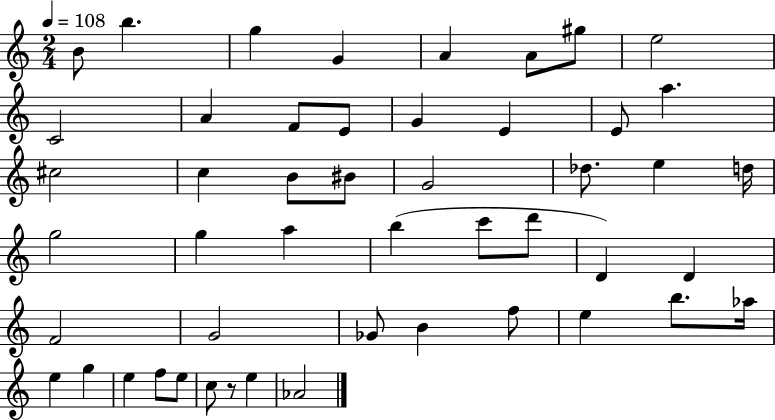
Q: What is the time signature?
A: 2/4